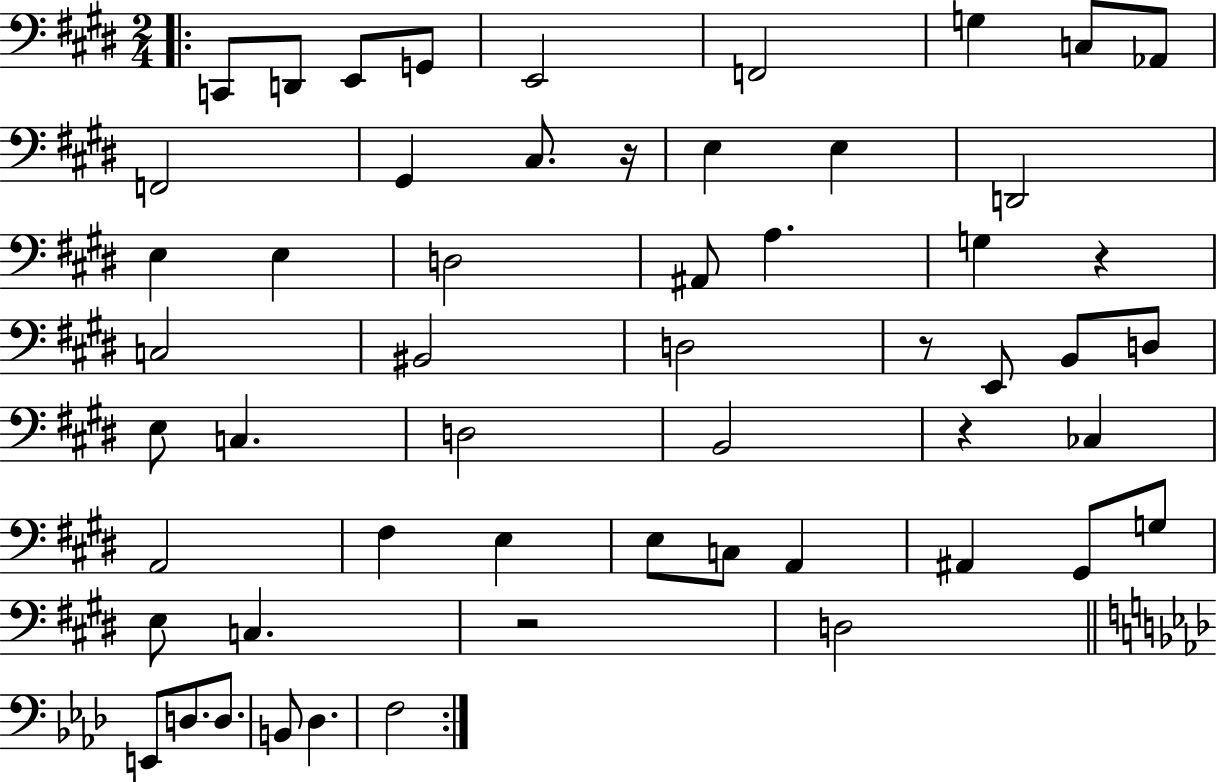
{
  \clef bass
  \numericTimeSignature
  \time 2/4
  \key e \major
  \repeat volta 2 { \bar ".|:" c,8 d,8 e,8 g,8 | e,2 | f,2 | g4 c8 aes,8 | \break f,2 | gis,4 cis8. r16 | e4 e4 | d,2 | \break e4 e4 | d2 | ais,8 a4. | g4 r4 | \break c2 | bis,2 | d2 | r8 e,8 b,8 d8 | \break e8 c4. | d2 | b,2 | r4 ces4 | \break a,2 | fis4 e4 | e8 c8 a,4 | ais,4 gis,8 g8 | \break e8 c4. | r2 | d2 | \bar "||" \break \key aes \major e,8 d8. d8. | b,8 des4. | f2 | }
}